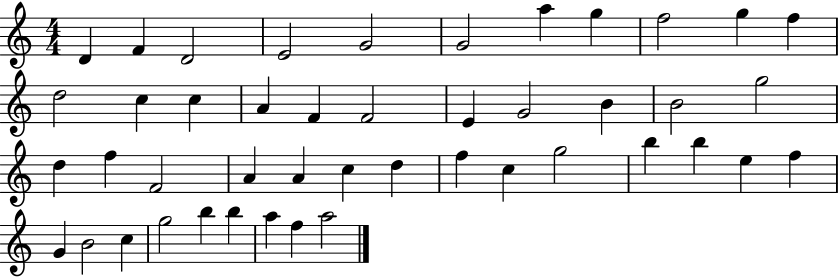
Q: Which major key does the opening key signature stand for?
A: C major